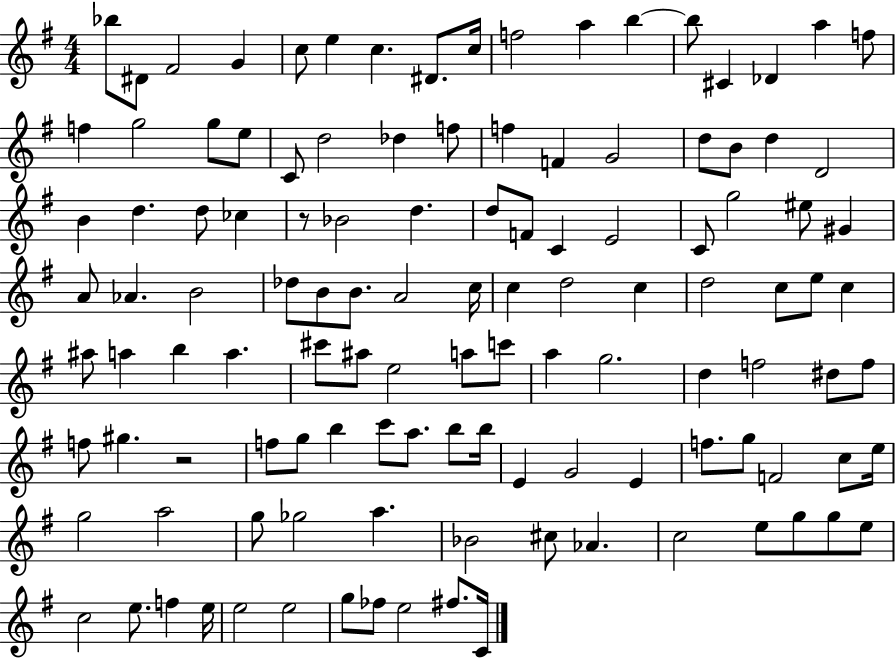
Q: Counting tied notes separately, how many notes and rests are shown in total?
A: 119